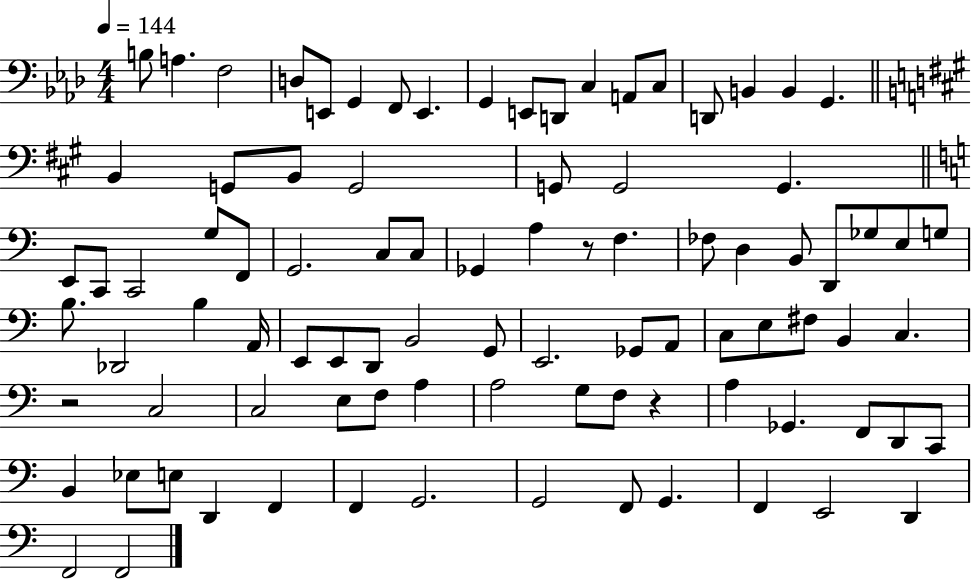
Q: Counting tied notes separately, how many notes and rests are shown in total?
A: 91